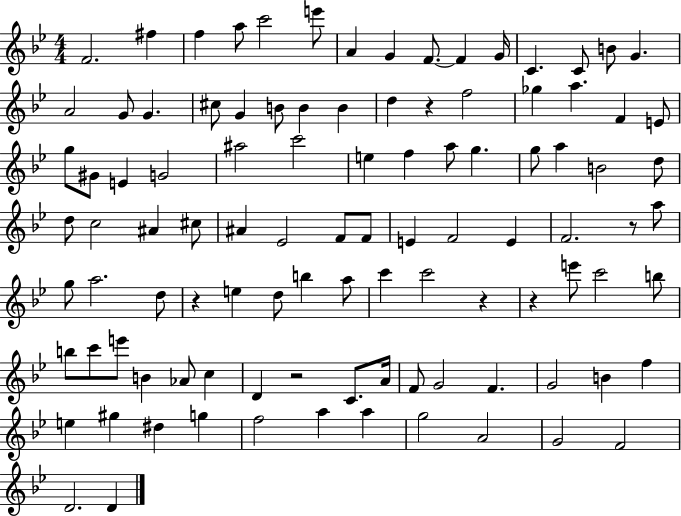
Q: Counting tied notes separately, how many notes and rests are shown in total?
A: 102